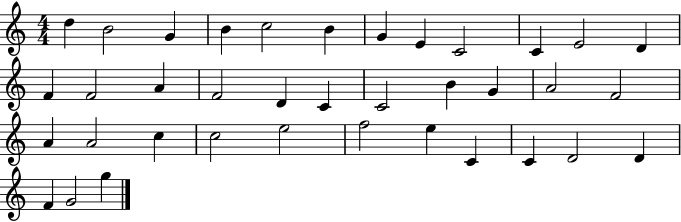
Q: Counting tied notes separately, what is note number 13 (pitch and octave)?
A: F4